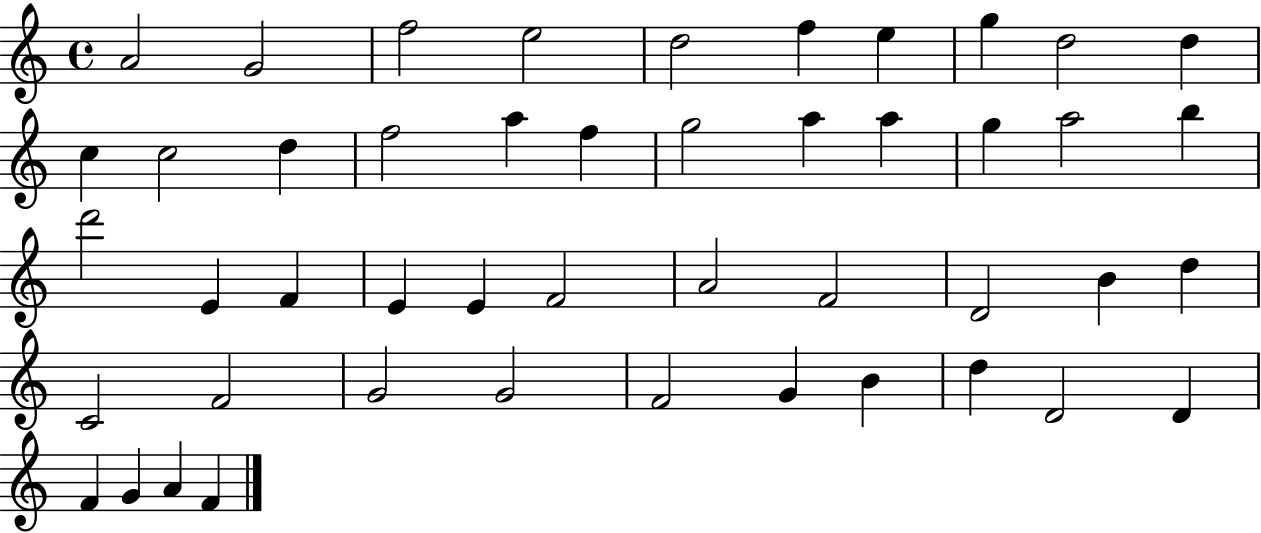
A4/h G4/h F5/h E5/h D5/h F5/q E5/q G5/q D5/h D5/q C5/q C5/h D5/q F5/h A5/q F5/q G5/h A5/q A5/q G5/q A5/h B5/q D6/h E4/q F4/q E4/q E4/q F4/h A4/h F4/h D4/h B4/q D5/q C4/h F4/h G4/h G4/h F4/h G4/q B4/q D5/q D4/h D4/q F4/q G4/q A4/q F4/q